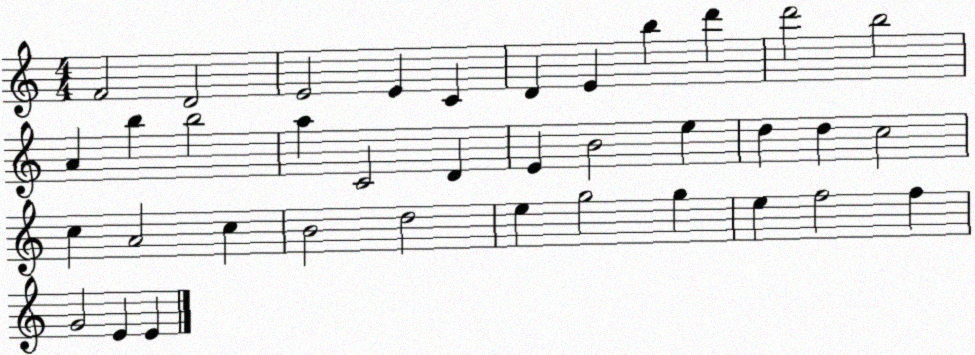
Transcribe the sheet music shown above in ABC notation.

X:1
T:
M:4/4
L:1/8
K:C
F4 D4 | E4 E2 C2 | D2 E2 b2 d'2 | d'4 b4 |
A2 b2 b4 | a2 C4 D2 | E2 B4 e2 | d2 d2 c4 |
c2 A4 c2 | B4 d4 | e2 g4 g2 | e2 f4 f2 |
G4 E2 E2 |]